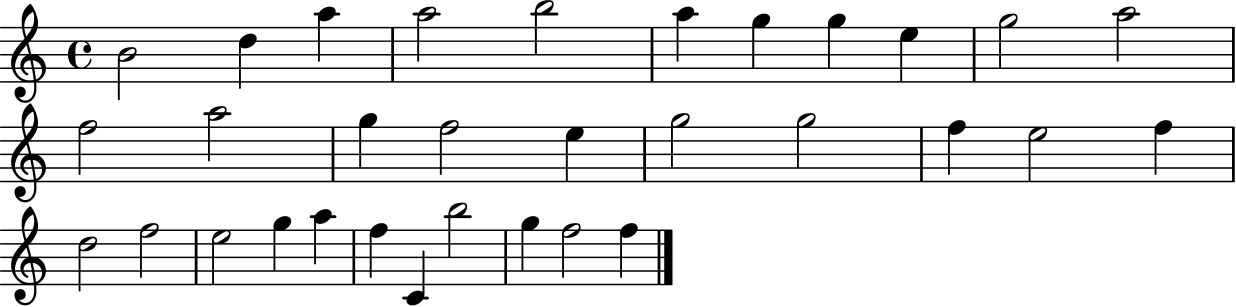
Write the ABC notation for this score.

X:1
T:
M:C
L:1/8
K:C
B4 d2 a2 | a4 b4 | a2 g2 g2 e2 | g4 a4 |
f4 a4 | g2 f4 e2 | g4 g4 | f2 e4 f2 |
d4 f4 | e4 g2 a2 | f2 C2 b4 | g2 f4 f2 |]